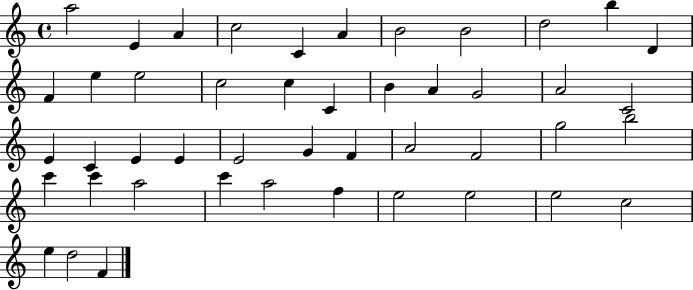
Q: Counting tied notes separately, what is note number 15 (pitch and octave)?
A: C5